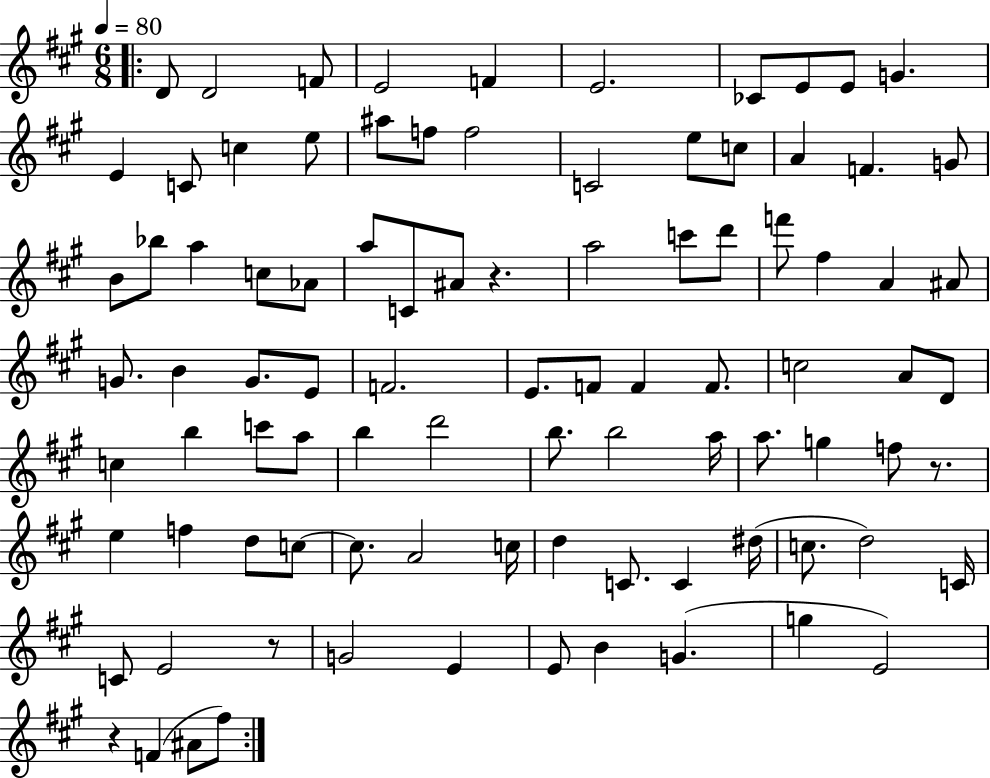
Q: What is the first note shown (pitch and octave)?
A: D4